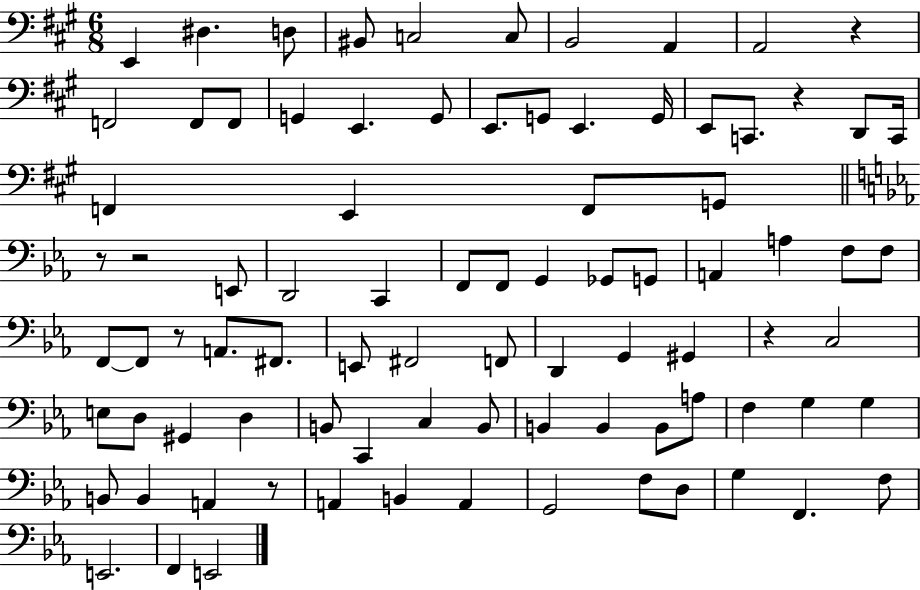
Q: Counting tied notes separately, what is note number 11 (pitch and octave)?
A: F2